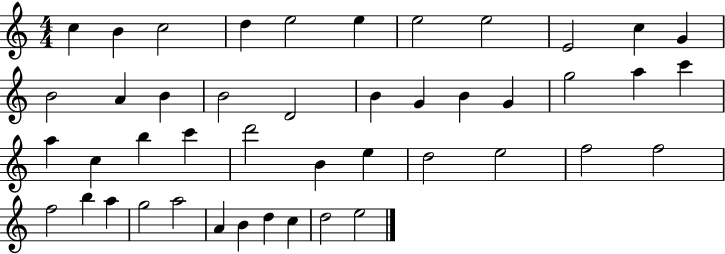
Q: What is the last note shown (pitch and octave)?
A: E5